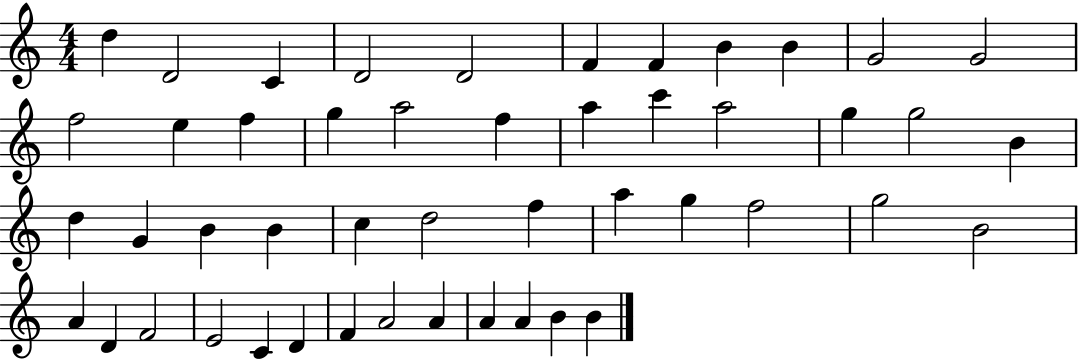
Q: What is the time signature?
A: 4/4